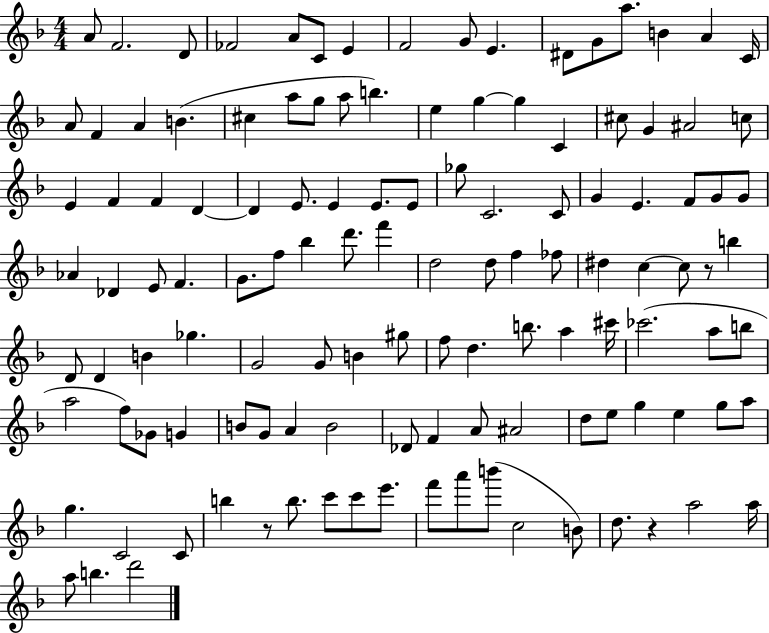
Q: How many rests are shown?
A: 3